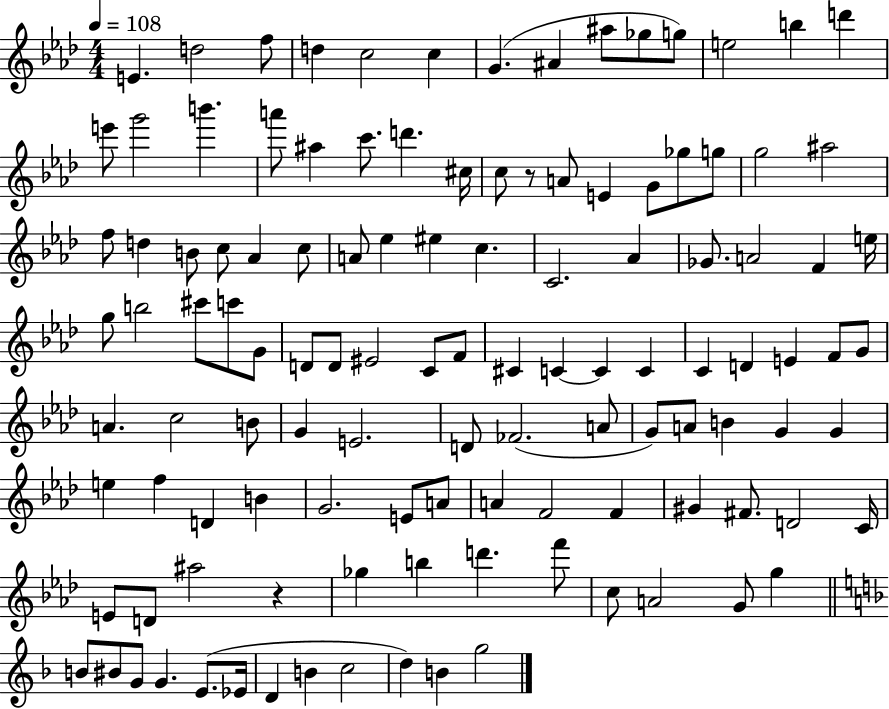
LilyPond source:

{
  \clef treble
  \numericTimeSignature
  \time 4/4
  \key aes \major
  \tempo 4 = 108
  e'4. d''2 f''8 | d''4 c''2 c''4 | g'4.( ais'4 ais''8 ges''8 g''8) | e''2 b''4 d'''4 | \break e'''8 g'''2 b'''4. | a'''8 ais''4 c'''8. d'''4. cis''16 | c''8 r8 a'8 e'4 g'8 ges''8 g''8 | g''2 ais''2 | \break f''8 d''4 b'8 c''8 aes'4 c''8 | a'8 ees''4 eis''4 c''4. | c'2. aes'4 | ges'8. a'2 f'4 e''16 | \break g''8 b''2 cis'''8 c'''8 g'8 | d'8 d'8 eis'2 c'8 f'8 | cis'4 c'4~ c'4 c'4 | c'4 d'4 e'4 f'8 g'8 | \break a'4. c''2 b'8 | g'4 e'2. | d'8 fes'2.( a'8 | g'8) a'8 b'4 g'4 g'4 | \break e''4 f''4 d'4 b'4 | g'2. e'8 a'8 | a'4 f'2 f'4 | gis'4 fis'8. d'2 c'16 | \break e'8 d'8 ais''2 r4 | ges''4 b''4 d'''4. f'''8 | c''8 a'2 g'8 g''4 | \bar "||" \break \key f \major b'8 bis'8 g'8 g'4. e'8.( ees'16 | d'4 b'4 c''2 | d''4) b'4 g''2 | \bar "|."
}